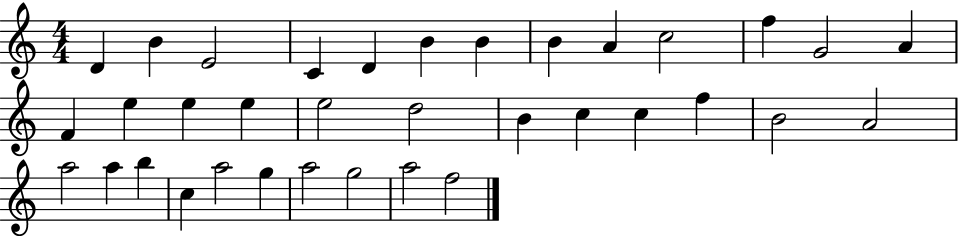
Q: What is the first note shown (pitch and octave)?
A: D4